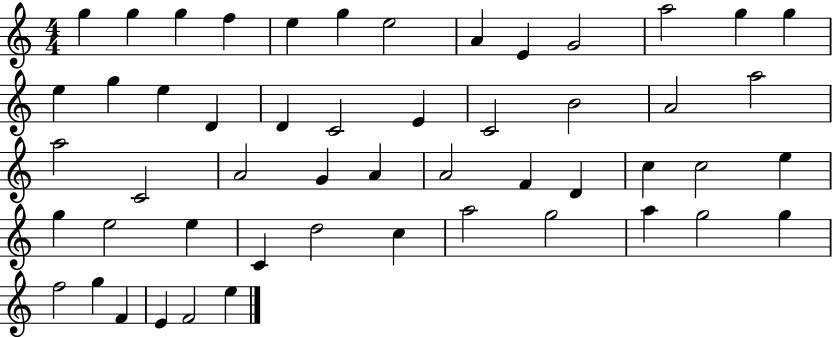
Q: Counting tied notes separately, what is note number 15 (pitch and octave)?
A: G5